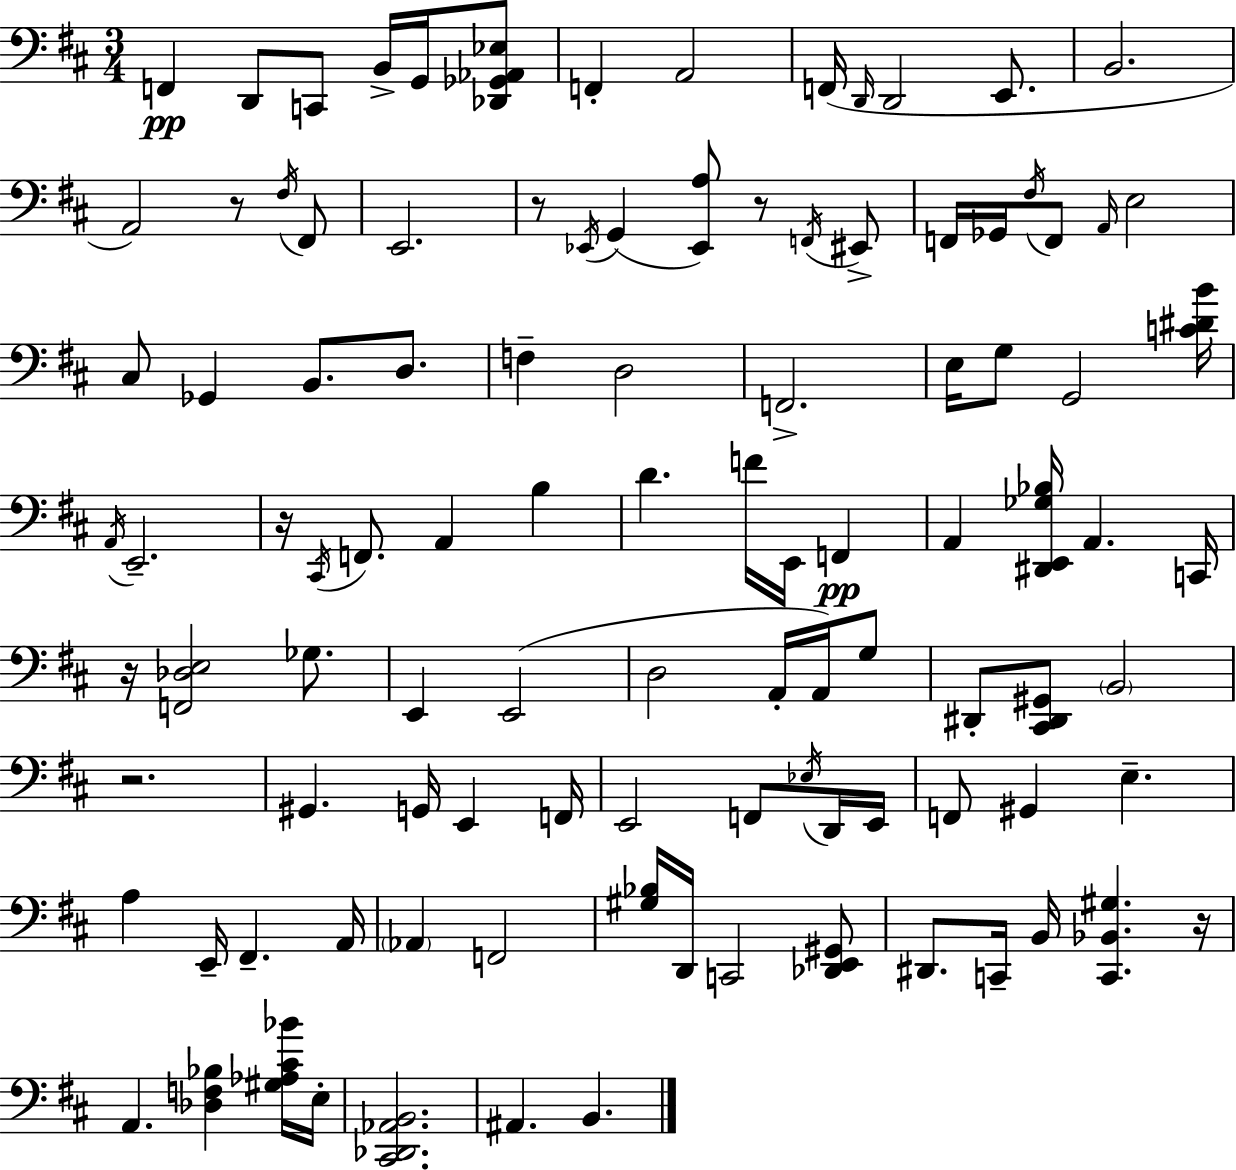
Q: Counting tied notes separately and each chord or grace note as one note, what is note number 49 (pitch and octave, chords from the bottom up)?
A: F2